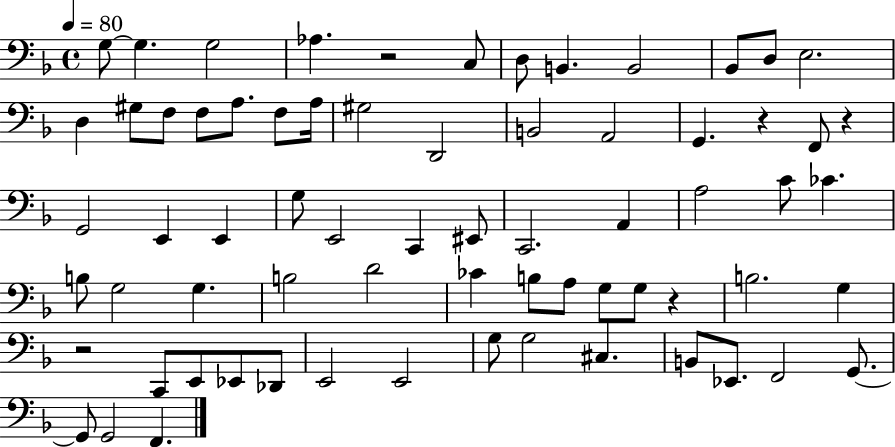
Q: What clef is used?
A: bass